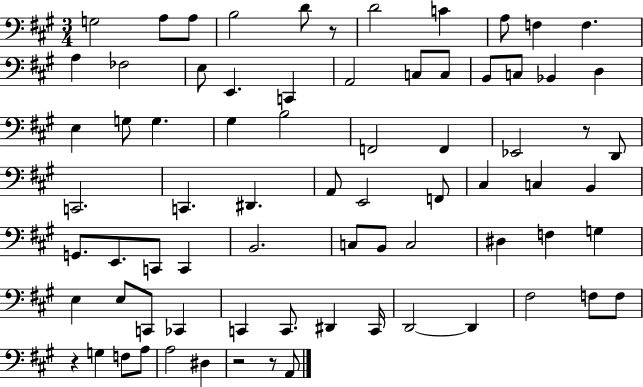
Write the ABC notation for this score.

X:1
T:
M:3/4
L:1/8
K:A clef=bass
=G,4 A, A, | B,4 D z | D4 =C2 | A, =F,2 =F,3 |
A,2 _F,4 | E, E,,3 =C,,2 | A,,4 =C, =C, | B,, =C, _B,,2 D,2 |
E,2 =G, =G,3 | G,2 B,4 | =F,,4 =F,,2 | _E,,4 z D,, |
=C,,6 | =C,,3 ^D,,3 | A,, E,,4 =F,, | C,2 =C,2 B,,2 |
=G,,3/2 E,,3/2 =C,, =C,,2 | B,,6 | =C, B,, =C,4 | ^D,2 =F,2 =G,2 |
E,2 E, =C,, _C,,2 | =C,,2 =C,,3/2 ^D,,2 =C,,/2 | D,,4- D,,2 | F,4 =F, =F, |
z2 =G,2 =F, A, | A,4 ^D,2 | z4 z A,, |]